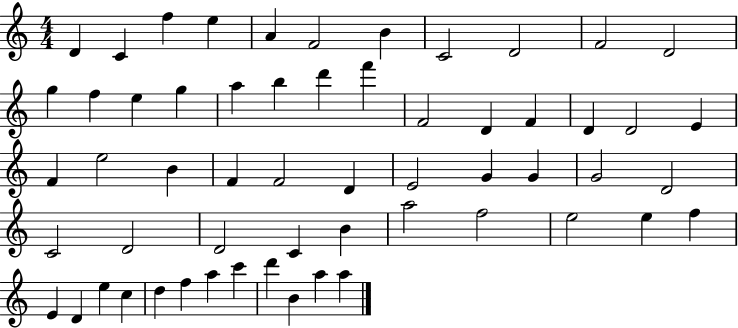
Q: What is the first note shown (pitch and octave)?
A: D4